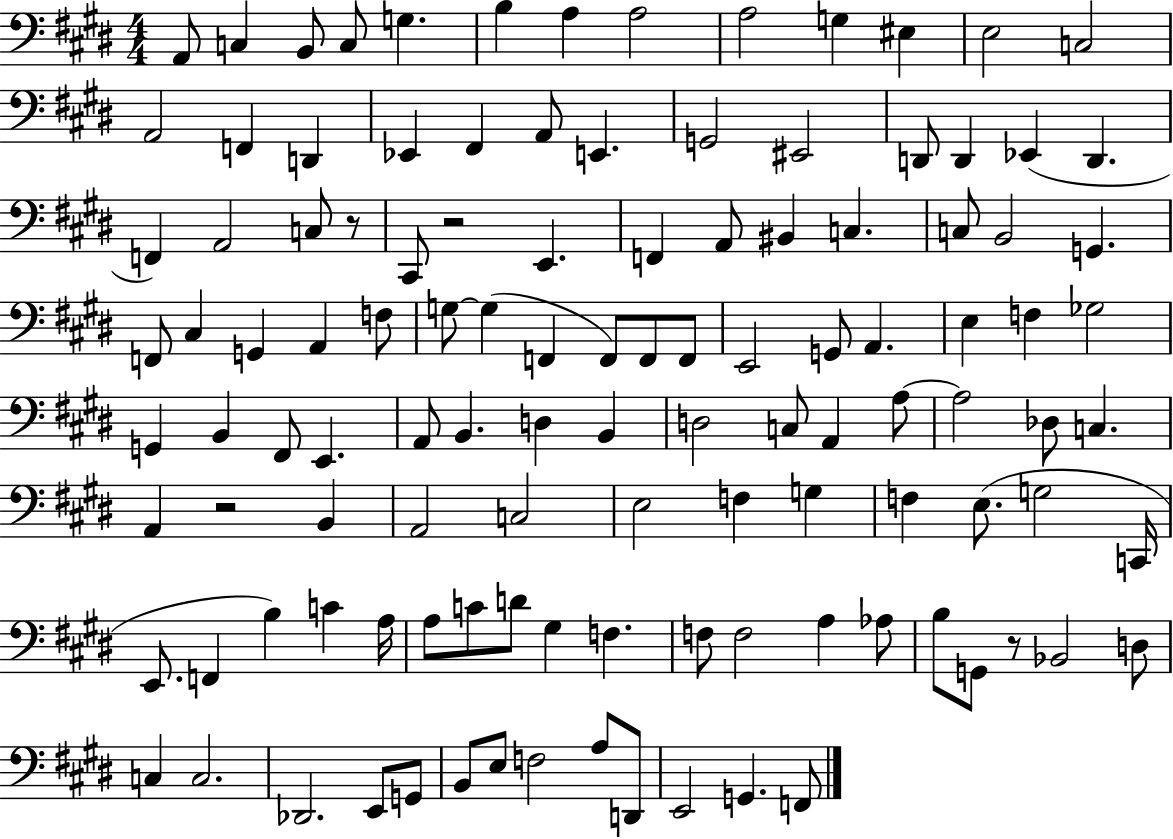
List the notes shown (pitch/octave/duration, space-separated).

A2/e C3/q B2/e C3/e G3/q. B3/q A3/q A3/h A3/h G3/q E#3/q E3/h C3/h A2/h F2/q D2/q Eb2/q F#2/q A2/e E2/q. G2/h E#2/h D2/e D2/q Eb2/q D2/q. F2/q A2/h C3/e R/e C#2/e R/h E2/q. F2/q A2/e B#2/q C3/q. C3/e B2/h G2/q. F2/e C#3/q G2/q A2/q F3/e G3/e G3/q F2/q F2/e F2/e F2/e E2/h G2/e A2/q. E3/q F3/q Gb3/h G2/q B2/q F#2/e E2/q. A2/e B2/q. D3/q B2/q D3/h C3/e A2/q A3/e A3/h Db3/e C3/q. A2/q R/h B2/q A2/h C3/h E3/h F3/q G3/q F3/q E3/e. G3/h C2/s E2/e. F2/q B3/q C4/q A3/s A3/e C4/e D4/e G#3/q F3/q. F3/e F3/h A3/q Ab3/e B3/e G2/e R/e Bb2/h D3/e C3/q C3/h. Db2/h. E2/e G2/e B2/e E3/e F3/h A3/e D2/e E2/h G2/q. F2/e